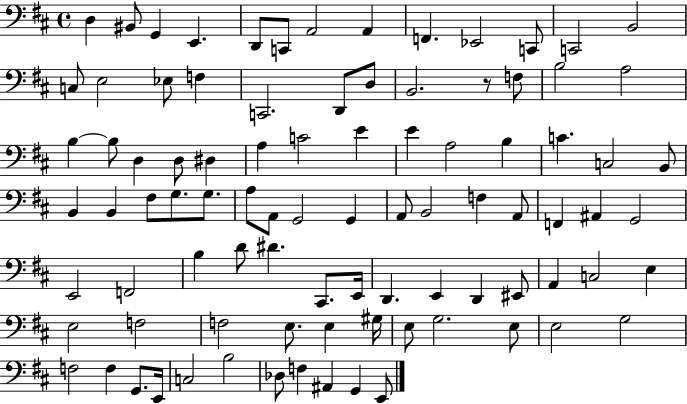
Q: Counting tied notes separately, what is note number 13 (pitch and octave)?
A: B2